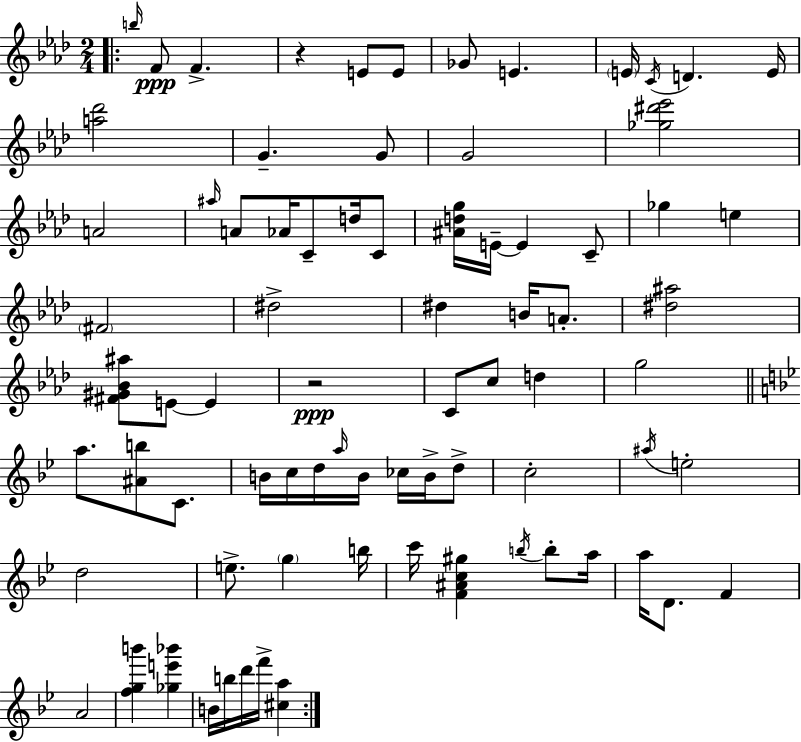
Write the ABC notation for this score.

X:1
T:
M:2/4
L:1/8
K:Ab
|: {=b/2} !ppp!F !accent!F3 | z2 =E =E | _G =E3 | =E/2 {/C/2} =D3 =E/2 |
[=ad']4 | !tenuto!G3 G | G4 | [_g^d'e']4 |
=A4 | {^a/2} =A _A/2 !tenuto!C =d/2 C | [^A=dg]/2 !tenuto!=E/2- =E2 !tenuto!C | _g2 =e2 |
^F4 | !accent!^d4 | ^d2 =B/2 .=A3/2 | [^d^a]4 |
[^F^GB^a] =E- =E2 | !ppp!z4 | C c =d2 | g4 ||
K:Gm
a3/2 [^A=b] C3/2 | =B/2 c/2 d/2 {a/2} =B/2 _c/2 !accent!=B/2 !accent!d | .c4 | {/^a/2} .=e4 |
d4 | !accent!=e3/2 g2 =b/2 | c'/2 [F^Ac^g]2 {/=b/2} .=b =a/2 | a/2 D3/2 F2 |
A4 | [fg=b']2 [_g=e'_b']2 | =B/2 =b/2 d'/2 !accent!f'/2 [^ca]2 :|